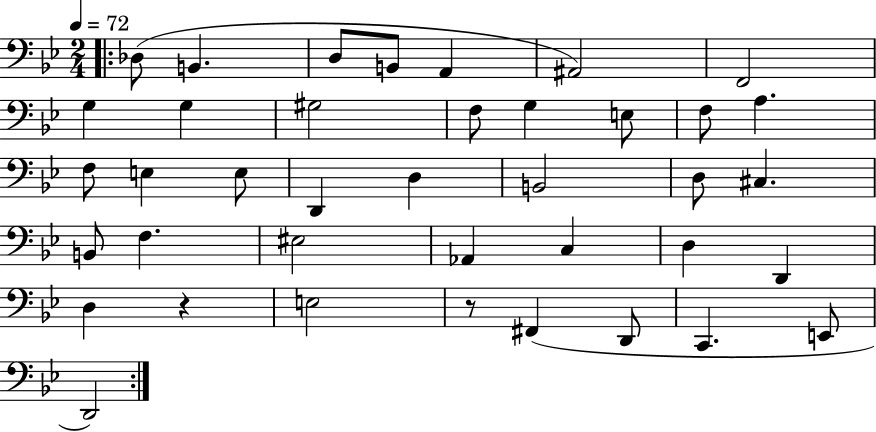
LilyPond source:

{
  \clef bass
  \numericTimeSignature
  \time 2/4
  \key bes \major
  \tempo 4 = 72
  \repeat volta 2 { \bar ".|:" des8( b,4. | d8 b,8 a,4 | ais,2) | f,2 | \break g4 g4 | gis2 | f8 g4 e8 | f8 a4. | \break f8 e4 e8 | d,4 d4 | b,2 | d8 cis4. | \break b,8 f4. | eis2 | aes,4 c4 | d4 d,4 | \break d4 r4 | e2 | r8 fis,4( d,8 | c,4. e,8 | \break d,2) | }
}